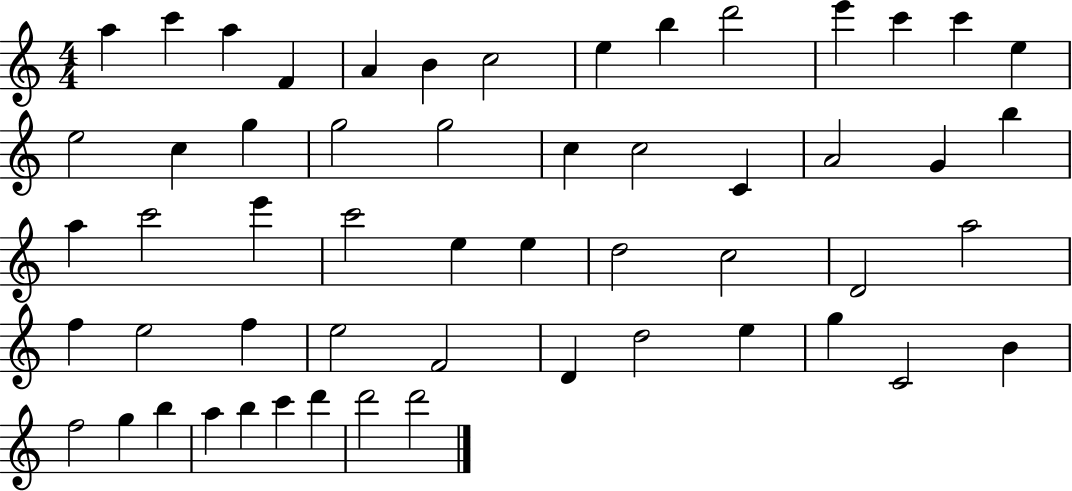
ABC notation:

X:1
T:
M:4/4
L:1/8
K:C
a2 c'2 a2 F2 | A2 B2 c4 | e2 b2 d'4 | e'2 c'2 c'2 e2 |
e4 c2 g2 | g4 g4 | c2 c4 C2 | A4 G2 b2 |
a2 c'4 e'2 | c'4 e2 e2 | d4 c4 | D4 a4 |
f2 e4 f2 | e4 F4 | D2 d4 e2 | g2 C4 B2 |
f4 g2 b2 | a2 b2 c'2 d'2 | d'4 d'4 |]